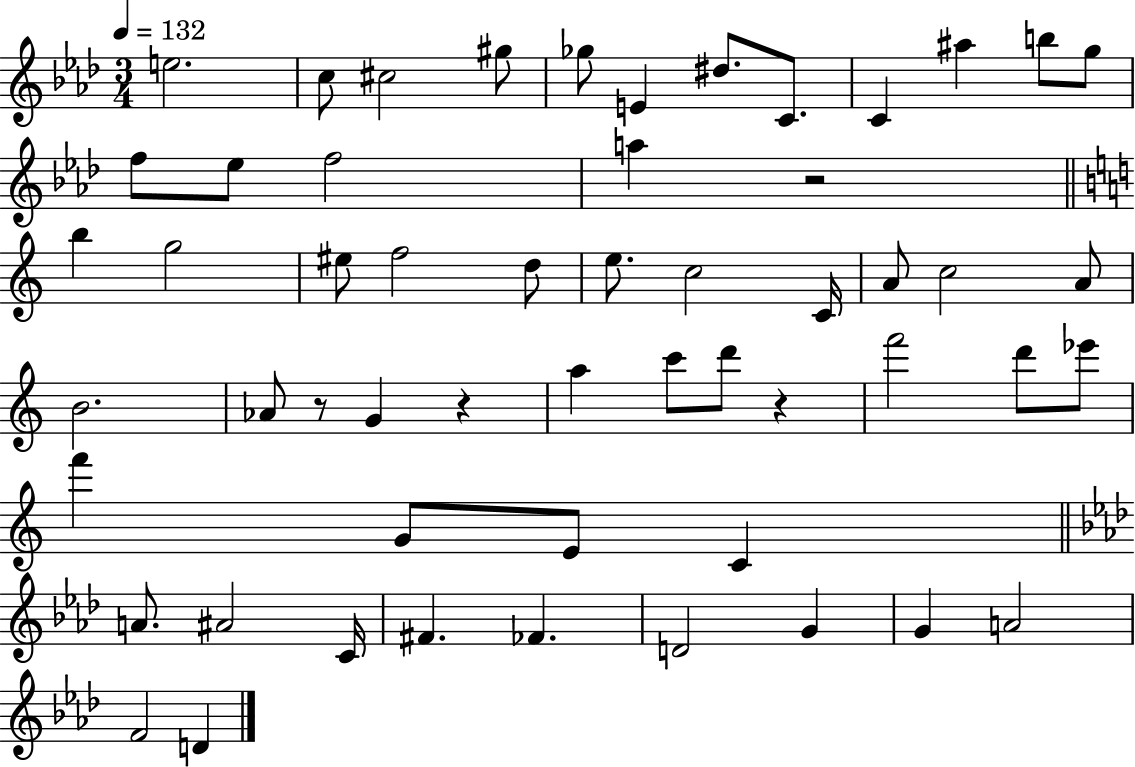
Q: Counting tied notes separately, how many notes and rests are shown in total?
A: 55